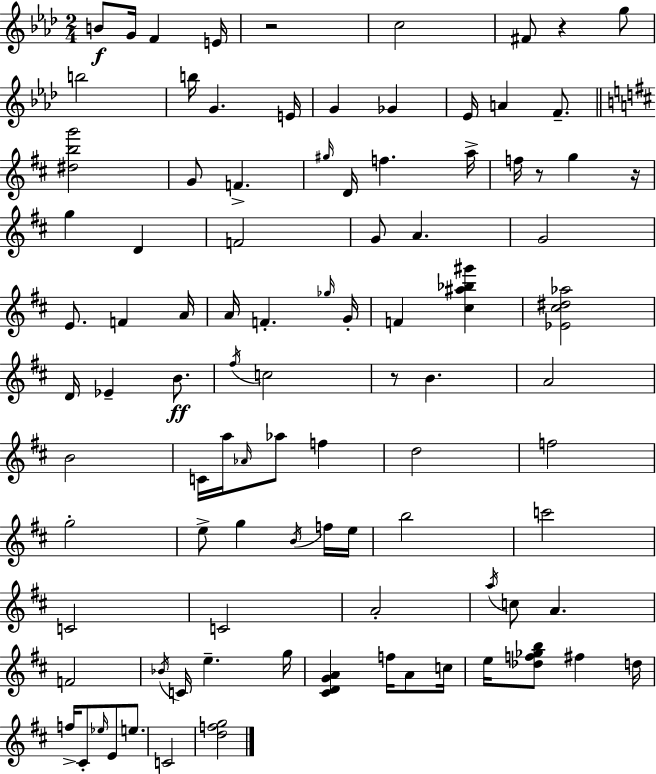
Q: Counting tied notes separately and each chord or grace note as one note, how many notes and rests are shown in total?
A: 95